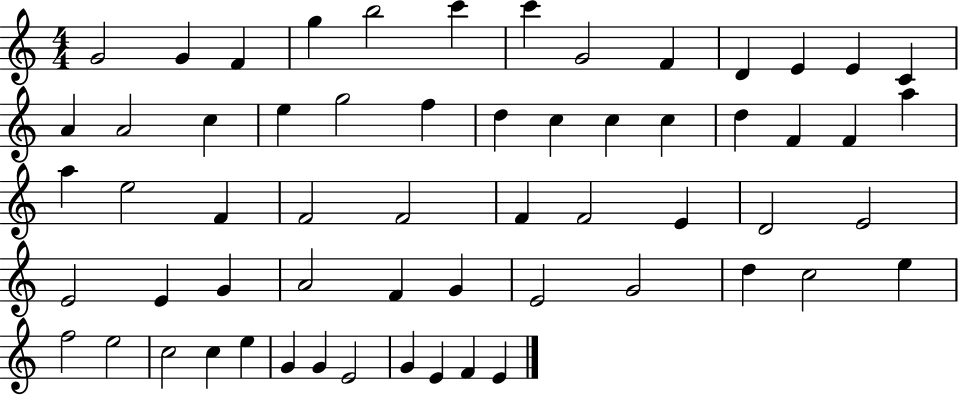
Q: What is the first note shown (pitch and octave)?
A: G4